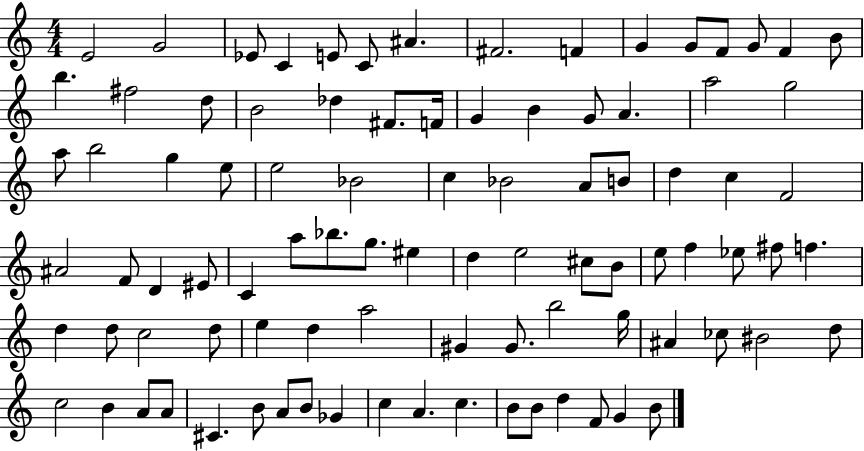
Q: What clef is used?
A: treble